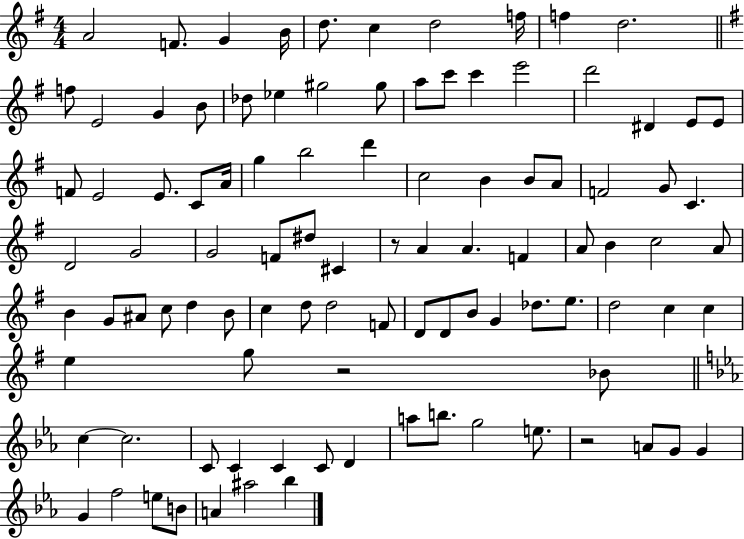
{
  \clef treble
  \numericTimeSignature
  \time 4/4
  \key g \major
  a'2 f'8. g'4 b'16 | d''8. c''4 d''2 f''16 | f''4 d''2. | \bar "||" \break \key g \major f''8 e'2 g'4 b'8 | des''8 ees''4 gis''2 gis''8 | a''8 c'''8 c'''4 e'''2 | d'''2 dis'4 e'8 e'8 | \break f'8 e'2 e'8. c'8 a'16 | g''4 b''2 d'''4 | c''2 b'4 b'8 a'8 | f'2 g'8 c'4. | \break d'2 g'2 | g'2 f'8 dis''8 cis'4 | r8 a'4 a'4. f'4 | a'8 b'4 c''2 a'8 | \break b'4 g'8 ais'8 c''8 d''4 b'8 | c''4 d''8 d''2 f'8 | d'8 d'8 b'8 g'4 des''8. e''8. | d''2 c''4 c''4 | \break e''4 g''8 r2 bes'8 | \bar "||" \break \key ees \major c''4~ c''2. | c'8 c'4 c'4 c'8 d'4 | a''8 b''8. g''2 e''8. | r2 a'8 g'8 g'4 | \break g'4 f''2 e''8 b'8 | a'4 ais''2 bes''4 | \bar "|."
}